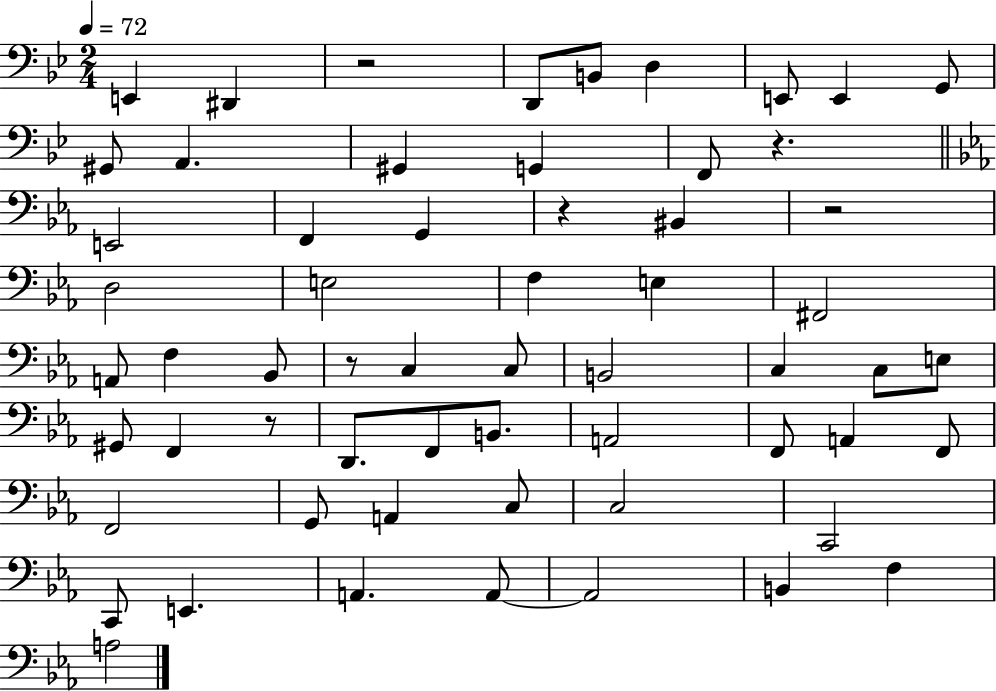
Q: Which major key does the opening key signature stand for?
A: Bb major